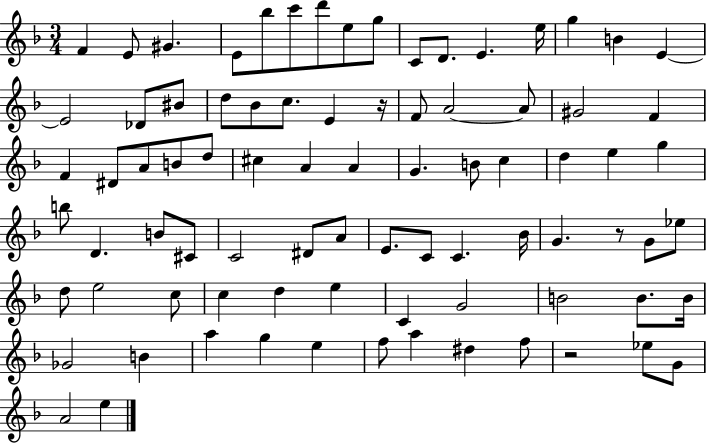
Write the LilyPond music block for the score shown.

{
  \clef treble
  \numericTimeSignature
  \time 3/4
  \key f \major
  f'4 e'8 gis'4. | e'8 bes''8 c'''8 d'''8 e''8 g''8 | c'8 d'8. e'4. e''16 | g''4 b'4 e'4~ | \break e'2 des'8 bis'8 | d''8 bes'8 c''8. e'4 r16 | f'8 a'2~ a'8 | gis'2 f'4 | \break f'4 dis'8 a'8 b'8 d''8 | cis''4 a'4 a'4 | g'4. b'8 c''4 | d''4 e''4 g''4 | \break b''8 d'4. b'8 cis'8 | c'2 dis'8 a'8 | e'8. c'8 c'4. bes'16 | g'4. r8 g'8 ees''8 | \break d''8 e''2 c''8 | c''4 d''4 e''4 | c'4 g'2 | b'2 b'8. b'16 | \break ges'2 b'4 | a''4 g''4 e''4 | f''8 a''4 dis''4 f''8 | r2 ees''8 g'8 | \break a'2 e''4 | \bar "|."
}